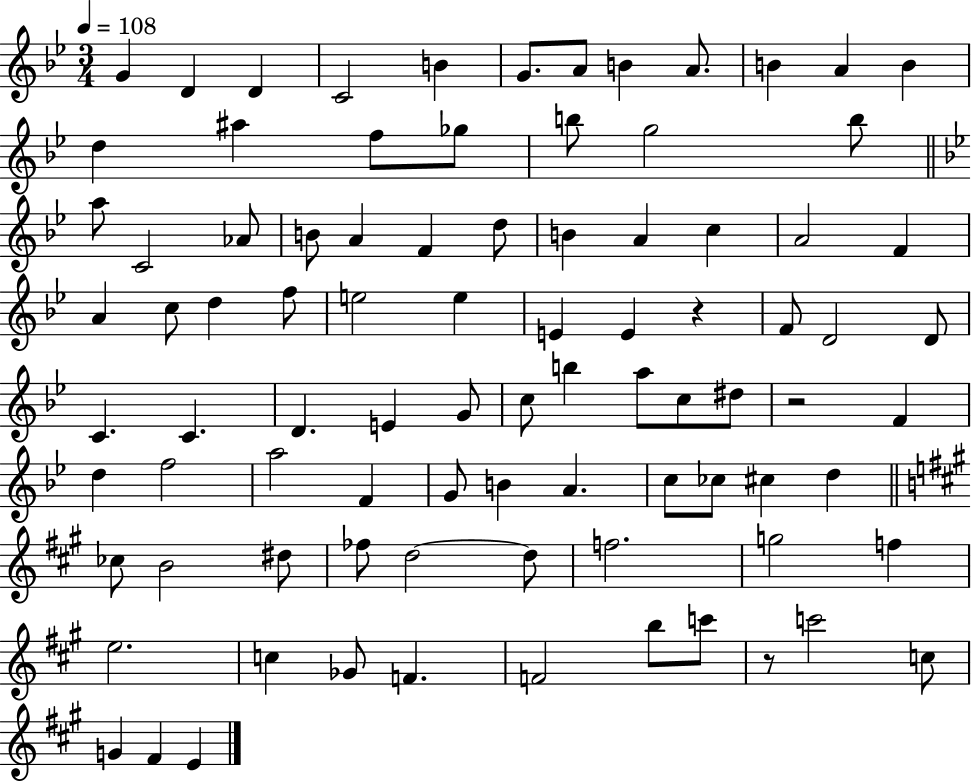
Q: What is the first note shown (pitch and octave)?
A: G4